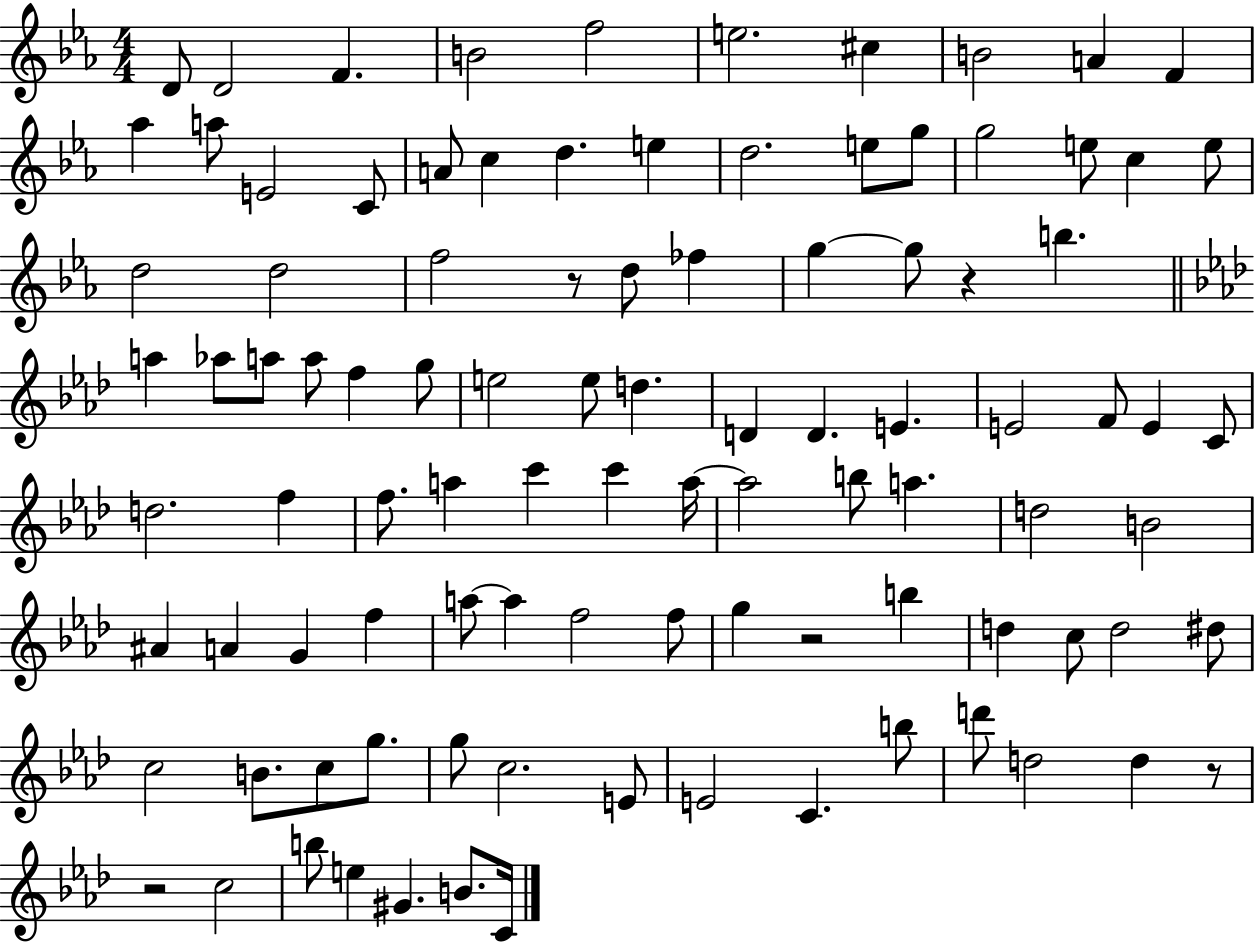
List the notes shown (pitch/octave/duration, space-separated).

D4/e D4/h F4/q. B4/h F5/h E5/h. C#5/q B4/h A4/q F4/q Ab5/q A5/e E4/h C4/e A4/e C5/q D5/q. E5/q D5/h. E5/e G5/e G5/h E5/e C5/q E5/e D5/h D5/h F5/h R/e D5/e Fb5/q G5/q G5/e R/q B5/q. A5/q Ab5/e A5/e A5/e F5/q G5/e E5/h E5/e D5/q. D4/q D4/q. E4/q. E4/h F4/e E4/q C4/e D5/h. F5/q F5/e. A5/q C6/q C6/q A5/s A5/h B5/e A5/q. D5/h B4/h A#4/q A4/q G4/q F5/q A5/e A5/q F5/h F5/e G5/q R/h B5/q D5/q C5/e D5/h D#5/e C5/h B4/e. C5/e G5/e. G5/e C5/h. E4/e E4/h C4/q. B5/e D6/e D5/h D5/q R/e R/h C5/h B5/e E5/q G#4/q. B4/e. C4/s